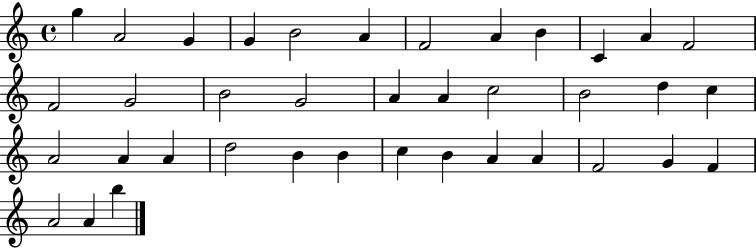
G5/q A4/h G4/q G4/q B4/h A4/q F4/h A4/q B4/q C4/q A4/q F4/h F4/h G4/h B4/h G4/h A4/q A4/q C5/h B4/h D5/q C5/q A4/h A4/q A4/q D5/h B4/q B4/q C5/q B4/q A4/q A4/q F4/h G4/q F4/q A4/h A4/q B5/q